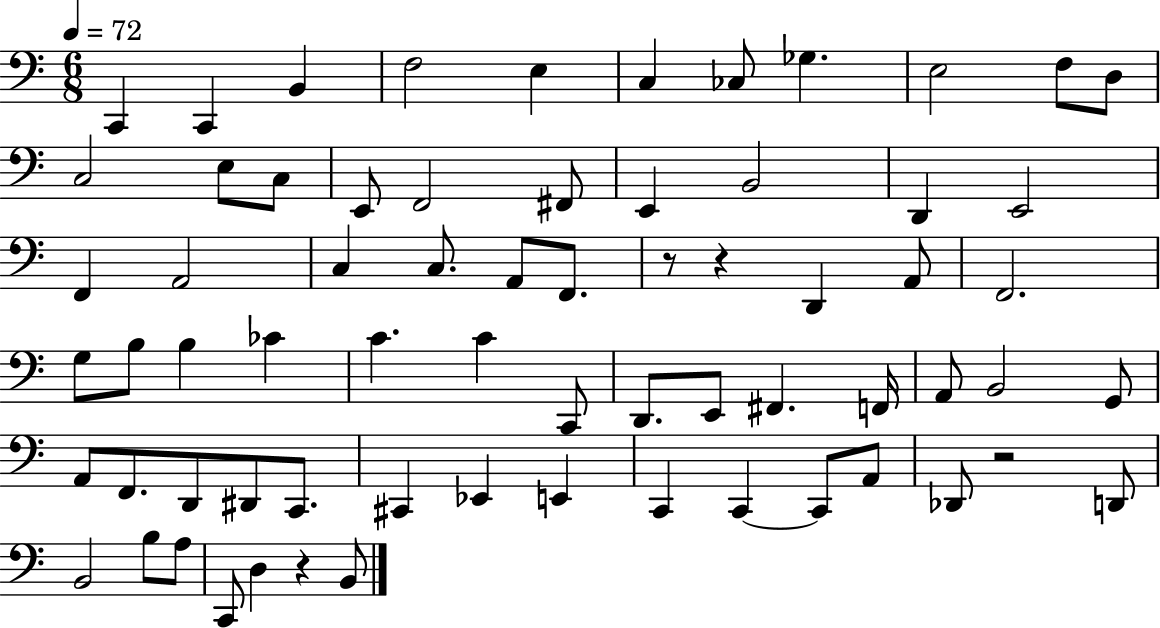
{
  \clef bass
  \numericTimeSignature
  \time 6/8
  \key c \major
  \tempo 4 = 72
  c,4 c,4 b,4 | f2 e4 | c4 ces8 ges4. | e2 f8 d8 | \break c2 e8 c8 | e,8 f,2 fis,8 | e,4 b,2 | d,4 e,2 | \break f,4 a,2 | c4 c8. a,8 f,8. | r8 r4 d,4 a,8 | f,2. | \break g8 b8 b4 ces'4 | c'4. c'4 c,8 | d,8. e,8 fis,4. f,16 | a,8 b,2 g,8 | \break a,8 f,8. d,8 dis,8 c,8. | cis,4 ees,4 e,4 | c,4 c,4~ c,8 a,8 | des,8 r2 d,8 | \break b,2 b8 a8 | c,8 d4 r4 b,8 | \bar "|."
}